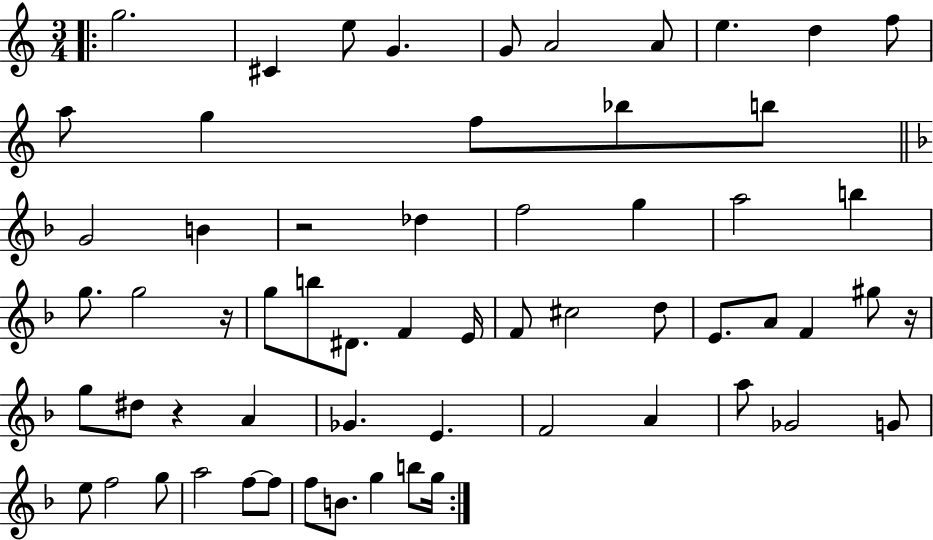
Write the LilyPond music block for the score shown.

{
  \clef treble
  \numericTimeSignature
  \time 3/4
  \key c \major
  \repeat volta 2 { \bar ".|:" g''2. | cis'4 e''8 g'4. | g'8 a'2 a'8 | e''4. d''4 f''8 | \break a''8 g''4 f''8 bes''8 b''8 | \bar "||" \break \key d \minor g'2 b'4 | r2 des''4 | f''2 g''4 | a''2 b''4 | \break g''8. g''2 r16 | g''8 b''8 dis'8. f'4 e'16 | f'8 cis''2 d''8 | e'8. a'8 f'4 gis''8 r16 | \break g''8 dis''8 r4 a'4 | ges'4. e'4. | f'2 a'4 | a''8 ges'2 g'8 | \break e''8 f''2 g''8 | a''2 f''8~ f''8 | f''8 b'8. g''4 b''8 g''16 | }
}